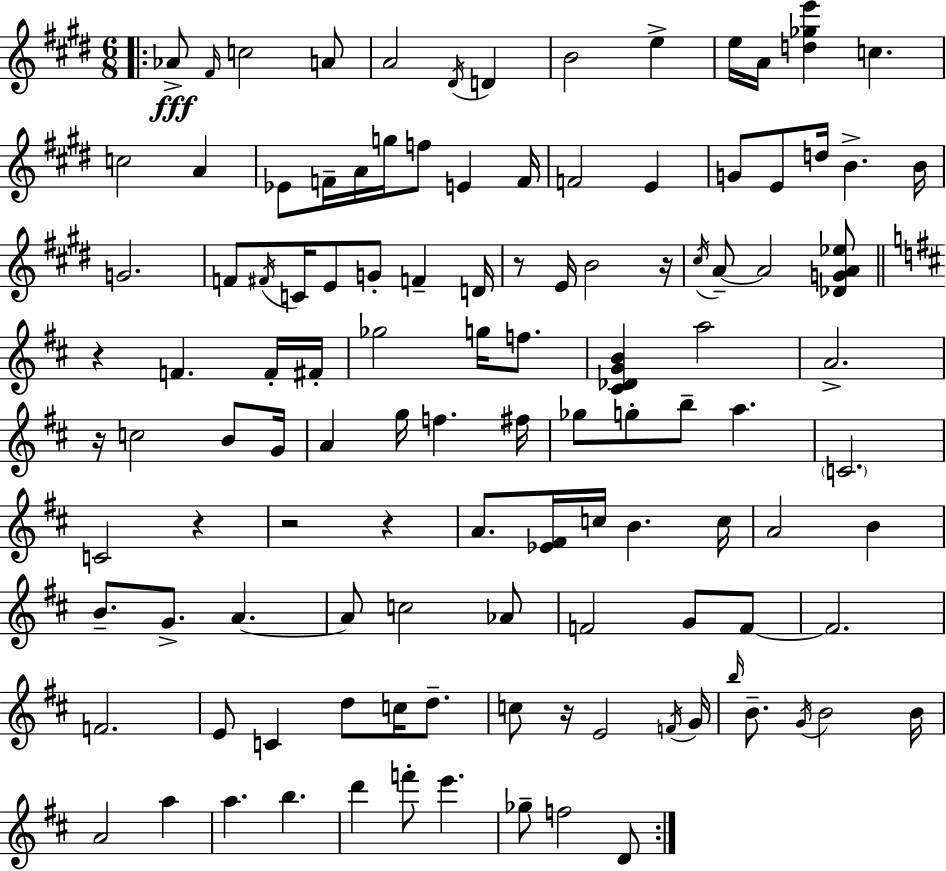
{
  \clef treble
  \numericTimeSignature
  \time 6/8
  \key e \major
  \repeat volta 2 { \bar ".|:" aes'8->\fff \grace { fis'16 } c''2 a'8 | a'2 \acciaccatura { dis'16 } d'4 | b'2 e''4-> | e''16 a'16 <d'' ges'' e'''>4 c''4. | \break c''2 a'4 | ees'8 f'16-- a'16 g''16 f''8 e'4 f'16 | f'2 e'4 | g'8 e'8 d''16 b'4.-> b'16 | \break g'2. | f'8 \acciaccatura { fis'16 } c'16 e'8 g'8-. f'4-- d'16 | r8 e'16 b'2 r16 | \acciaccatura { cis''16 } a'8--~ a'2 <des' g' a' ees''>8 | \break \bar "||" \break \key d \major r4 f'4. f'16-. fis'16-. | ges''2 g''16 f''8. | <cis' des' g' b'>4 a''2 | a'2.-> | \break r16 c''2 b'8 g'16 | a'4 g''16 f''4. fis''16 | ges''8 g''8-. b''8-- a''4. | \parenthesize c'2. | \break c'2 r4 | r2 r4 | a'8. <ees' fis'>16 c''16 b'4. c''16 | a'2 b'4 | \break b'8.-- g'8.-> a'4.~ | a'8 c''2 aes'8 | f'2 g'8 f'8~ | f'2. | \break f'2. | e'8 c'4 d''8 c''16 d''8.-- | c''8 r16 e'2 \acciaccatura { f'16 } g'16 | \grace { b''16 } b'8.-- \acciaccatura { g'16 } b'2 b'16 | \break a'2 a''4 | a''4. b''4. | d'''4 f'''8-. e'''4. | ges''8-- f''2 d'8 | \break }
}